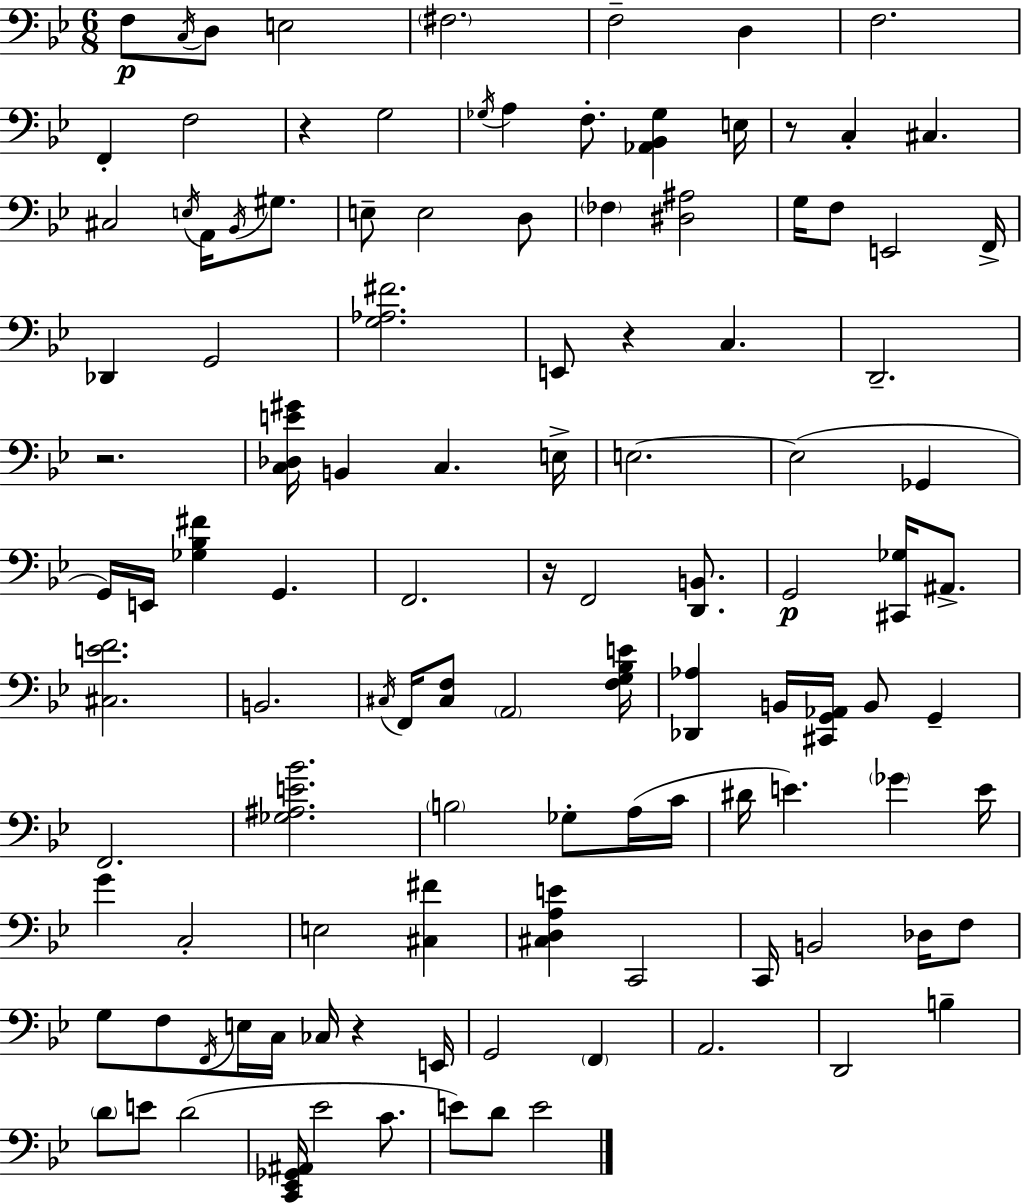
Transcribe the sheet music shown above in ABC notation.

X:1
T:
M:6/8
L:1/8
K:Gm clef=bass
!p!F, {/C,/2} D, =E,4 | ^F,6 | !tenuto!F,4 D,2 | F,6 |
.F,,2 F,4 | z2 G,4 | {/_G,/2} A,2 .F,3/2 [_A,,B,,_G,]2 =E,/2 | z .C,2 ^C,3 |
^C,4 {/=E,/2} A,,/2 {/B,,/2} ^G,3/2 | !tenuto!=E, =E,4 D, | _F,2 [^D,^A,]4 | G,/2 F, =E,,4 !accent!F,,/2 |
_D,,2 G,,4 | [G,_A,^F]6 | =E,, z2 C,3 | !tenuto!D,,6 |
z6 | [C,_D,=E^G]/2 =B,,2 C,3 !accent!=E,/2 | =E,6- | (=E,4 _G,,2 |
G,,/2) =E,,/2 [_G,B,^F]2 =G,,3 | F,,6 | z/2 F,,4 [D,,=B,,]3/2 | !p!G,,4 [^C,,_G,]/2 !accent!^A,,3/2 |
[^C,=EF]6 | =B,,6 | {/^C,/2} F,,/2 [^C,F,] A,,4 [F,G,B,=E]/2 | [_D,,_A,]2 =B,,/2 [^C,,G,,_A,,]/2 =B,, !tenuto!G,,2 |
F,,6 | [_G,^A,=EB]6 | =B,4 ._G, (A,/2 C/2 | ^D/2 =E3) _G2 =E/2 |
G2 .C,4 | =E,4 [^C,^F]2 | [^C,D,A,=E]2 =C,,4 | C,,/2 =B,,4 _D,/2 F, |
G, F, {/F,,/2} =E,/2 C,/2 _C,/2 z2 =E,,/2 | G,,4 F,,2 | A,,6 | D,,4 !tenuto!=B,2 |
D =E (D4 | [C,,E,,_G,,^A,,]/2 E4 C3/2 | =E) D =E4 |]